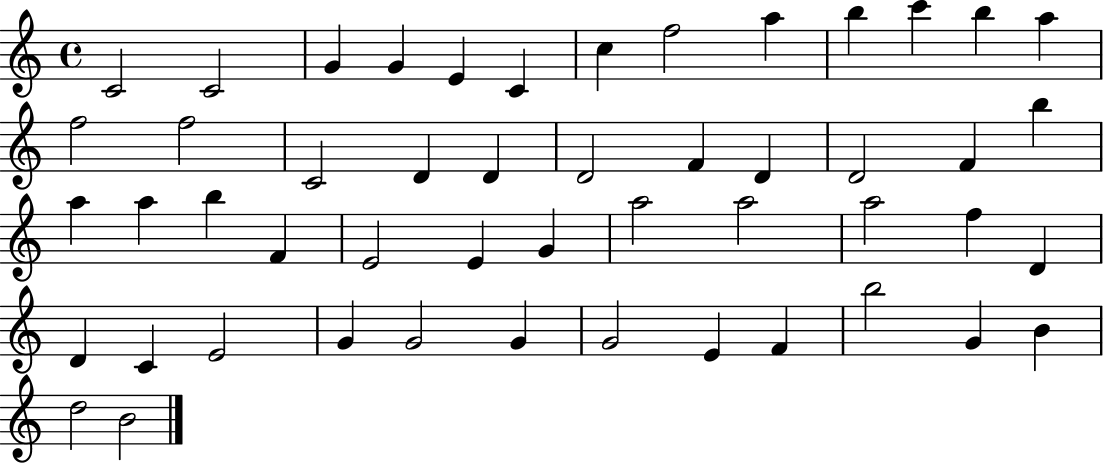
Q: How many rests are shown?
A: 0